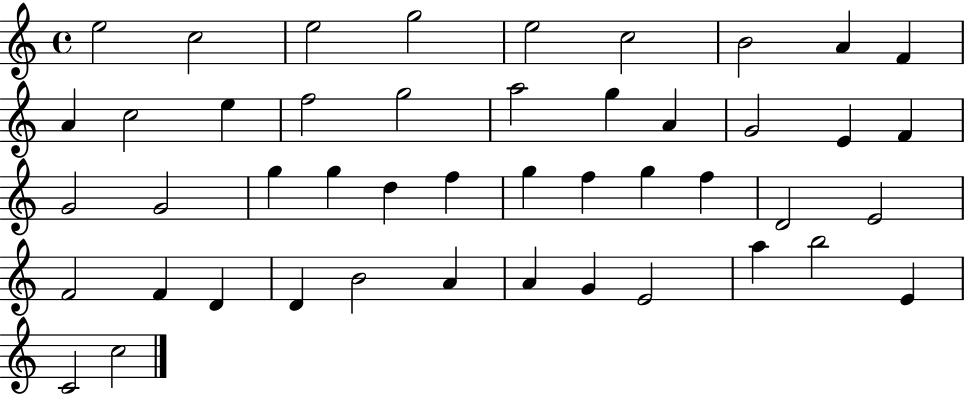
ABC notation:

X:1
T:
M:C
L:1/8
K:C
e4 c4 | e4 g4 | e4 c4 | B4 A2 F2 |
A2 c4 e2 | f4 g4 | a4 g2 A2 | G4 E2 F2 |
G4 G4 | g2 g2 d2 f2 | g2 f2 g2 f2 | D4 E4 |
F4 F2 D2 | D2 B4 A2 | A2 G2 E4 | a2 b4 E2 |
C4 c4 |]